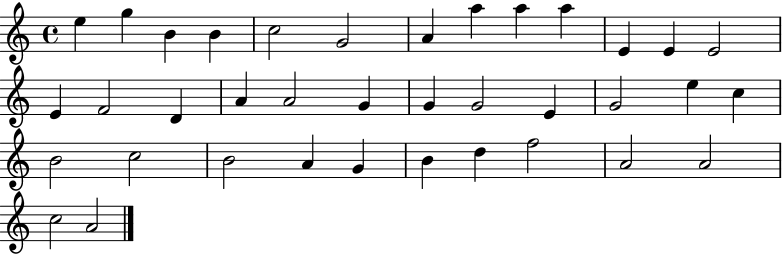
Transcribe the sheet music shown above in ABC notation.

X:1
T:
M:C
L:1/8
K:C
e2 g2 B2 B2 | c4 G4 | A2 a2 a2 a2 | E2 E2 E4 |
E2 F4 D2 | A2 A4 G2 | G2 G4 E2 | G4 e2 c2 |
B4 c4 | B4 A2 G2 | B2 d2 f4 | A4 A4 |
c4 A4 |]